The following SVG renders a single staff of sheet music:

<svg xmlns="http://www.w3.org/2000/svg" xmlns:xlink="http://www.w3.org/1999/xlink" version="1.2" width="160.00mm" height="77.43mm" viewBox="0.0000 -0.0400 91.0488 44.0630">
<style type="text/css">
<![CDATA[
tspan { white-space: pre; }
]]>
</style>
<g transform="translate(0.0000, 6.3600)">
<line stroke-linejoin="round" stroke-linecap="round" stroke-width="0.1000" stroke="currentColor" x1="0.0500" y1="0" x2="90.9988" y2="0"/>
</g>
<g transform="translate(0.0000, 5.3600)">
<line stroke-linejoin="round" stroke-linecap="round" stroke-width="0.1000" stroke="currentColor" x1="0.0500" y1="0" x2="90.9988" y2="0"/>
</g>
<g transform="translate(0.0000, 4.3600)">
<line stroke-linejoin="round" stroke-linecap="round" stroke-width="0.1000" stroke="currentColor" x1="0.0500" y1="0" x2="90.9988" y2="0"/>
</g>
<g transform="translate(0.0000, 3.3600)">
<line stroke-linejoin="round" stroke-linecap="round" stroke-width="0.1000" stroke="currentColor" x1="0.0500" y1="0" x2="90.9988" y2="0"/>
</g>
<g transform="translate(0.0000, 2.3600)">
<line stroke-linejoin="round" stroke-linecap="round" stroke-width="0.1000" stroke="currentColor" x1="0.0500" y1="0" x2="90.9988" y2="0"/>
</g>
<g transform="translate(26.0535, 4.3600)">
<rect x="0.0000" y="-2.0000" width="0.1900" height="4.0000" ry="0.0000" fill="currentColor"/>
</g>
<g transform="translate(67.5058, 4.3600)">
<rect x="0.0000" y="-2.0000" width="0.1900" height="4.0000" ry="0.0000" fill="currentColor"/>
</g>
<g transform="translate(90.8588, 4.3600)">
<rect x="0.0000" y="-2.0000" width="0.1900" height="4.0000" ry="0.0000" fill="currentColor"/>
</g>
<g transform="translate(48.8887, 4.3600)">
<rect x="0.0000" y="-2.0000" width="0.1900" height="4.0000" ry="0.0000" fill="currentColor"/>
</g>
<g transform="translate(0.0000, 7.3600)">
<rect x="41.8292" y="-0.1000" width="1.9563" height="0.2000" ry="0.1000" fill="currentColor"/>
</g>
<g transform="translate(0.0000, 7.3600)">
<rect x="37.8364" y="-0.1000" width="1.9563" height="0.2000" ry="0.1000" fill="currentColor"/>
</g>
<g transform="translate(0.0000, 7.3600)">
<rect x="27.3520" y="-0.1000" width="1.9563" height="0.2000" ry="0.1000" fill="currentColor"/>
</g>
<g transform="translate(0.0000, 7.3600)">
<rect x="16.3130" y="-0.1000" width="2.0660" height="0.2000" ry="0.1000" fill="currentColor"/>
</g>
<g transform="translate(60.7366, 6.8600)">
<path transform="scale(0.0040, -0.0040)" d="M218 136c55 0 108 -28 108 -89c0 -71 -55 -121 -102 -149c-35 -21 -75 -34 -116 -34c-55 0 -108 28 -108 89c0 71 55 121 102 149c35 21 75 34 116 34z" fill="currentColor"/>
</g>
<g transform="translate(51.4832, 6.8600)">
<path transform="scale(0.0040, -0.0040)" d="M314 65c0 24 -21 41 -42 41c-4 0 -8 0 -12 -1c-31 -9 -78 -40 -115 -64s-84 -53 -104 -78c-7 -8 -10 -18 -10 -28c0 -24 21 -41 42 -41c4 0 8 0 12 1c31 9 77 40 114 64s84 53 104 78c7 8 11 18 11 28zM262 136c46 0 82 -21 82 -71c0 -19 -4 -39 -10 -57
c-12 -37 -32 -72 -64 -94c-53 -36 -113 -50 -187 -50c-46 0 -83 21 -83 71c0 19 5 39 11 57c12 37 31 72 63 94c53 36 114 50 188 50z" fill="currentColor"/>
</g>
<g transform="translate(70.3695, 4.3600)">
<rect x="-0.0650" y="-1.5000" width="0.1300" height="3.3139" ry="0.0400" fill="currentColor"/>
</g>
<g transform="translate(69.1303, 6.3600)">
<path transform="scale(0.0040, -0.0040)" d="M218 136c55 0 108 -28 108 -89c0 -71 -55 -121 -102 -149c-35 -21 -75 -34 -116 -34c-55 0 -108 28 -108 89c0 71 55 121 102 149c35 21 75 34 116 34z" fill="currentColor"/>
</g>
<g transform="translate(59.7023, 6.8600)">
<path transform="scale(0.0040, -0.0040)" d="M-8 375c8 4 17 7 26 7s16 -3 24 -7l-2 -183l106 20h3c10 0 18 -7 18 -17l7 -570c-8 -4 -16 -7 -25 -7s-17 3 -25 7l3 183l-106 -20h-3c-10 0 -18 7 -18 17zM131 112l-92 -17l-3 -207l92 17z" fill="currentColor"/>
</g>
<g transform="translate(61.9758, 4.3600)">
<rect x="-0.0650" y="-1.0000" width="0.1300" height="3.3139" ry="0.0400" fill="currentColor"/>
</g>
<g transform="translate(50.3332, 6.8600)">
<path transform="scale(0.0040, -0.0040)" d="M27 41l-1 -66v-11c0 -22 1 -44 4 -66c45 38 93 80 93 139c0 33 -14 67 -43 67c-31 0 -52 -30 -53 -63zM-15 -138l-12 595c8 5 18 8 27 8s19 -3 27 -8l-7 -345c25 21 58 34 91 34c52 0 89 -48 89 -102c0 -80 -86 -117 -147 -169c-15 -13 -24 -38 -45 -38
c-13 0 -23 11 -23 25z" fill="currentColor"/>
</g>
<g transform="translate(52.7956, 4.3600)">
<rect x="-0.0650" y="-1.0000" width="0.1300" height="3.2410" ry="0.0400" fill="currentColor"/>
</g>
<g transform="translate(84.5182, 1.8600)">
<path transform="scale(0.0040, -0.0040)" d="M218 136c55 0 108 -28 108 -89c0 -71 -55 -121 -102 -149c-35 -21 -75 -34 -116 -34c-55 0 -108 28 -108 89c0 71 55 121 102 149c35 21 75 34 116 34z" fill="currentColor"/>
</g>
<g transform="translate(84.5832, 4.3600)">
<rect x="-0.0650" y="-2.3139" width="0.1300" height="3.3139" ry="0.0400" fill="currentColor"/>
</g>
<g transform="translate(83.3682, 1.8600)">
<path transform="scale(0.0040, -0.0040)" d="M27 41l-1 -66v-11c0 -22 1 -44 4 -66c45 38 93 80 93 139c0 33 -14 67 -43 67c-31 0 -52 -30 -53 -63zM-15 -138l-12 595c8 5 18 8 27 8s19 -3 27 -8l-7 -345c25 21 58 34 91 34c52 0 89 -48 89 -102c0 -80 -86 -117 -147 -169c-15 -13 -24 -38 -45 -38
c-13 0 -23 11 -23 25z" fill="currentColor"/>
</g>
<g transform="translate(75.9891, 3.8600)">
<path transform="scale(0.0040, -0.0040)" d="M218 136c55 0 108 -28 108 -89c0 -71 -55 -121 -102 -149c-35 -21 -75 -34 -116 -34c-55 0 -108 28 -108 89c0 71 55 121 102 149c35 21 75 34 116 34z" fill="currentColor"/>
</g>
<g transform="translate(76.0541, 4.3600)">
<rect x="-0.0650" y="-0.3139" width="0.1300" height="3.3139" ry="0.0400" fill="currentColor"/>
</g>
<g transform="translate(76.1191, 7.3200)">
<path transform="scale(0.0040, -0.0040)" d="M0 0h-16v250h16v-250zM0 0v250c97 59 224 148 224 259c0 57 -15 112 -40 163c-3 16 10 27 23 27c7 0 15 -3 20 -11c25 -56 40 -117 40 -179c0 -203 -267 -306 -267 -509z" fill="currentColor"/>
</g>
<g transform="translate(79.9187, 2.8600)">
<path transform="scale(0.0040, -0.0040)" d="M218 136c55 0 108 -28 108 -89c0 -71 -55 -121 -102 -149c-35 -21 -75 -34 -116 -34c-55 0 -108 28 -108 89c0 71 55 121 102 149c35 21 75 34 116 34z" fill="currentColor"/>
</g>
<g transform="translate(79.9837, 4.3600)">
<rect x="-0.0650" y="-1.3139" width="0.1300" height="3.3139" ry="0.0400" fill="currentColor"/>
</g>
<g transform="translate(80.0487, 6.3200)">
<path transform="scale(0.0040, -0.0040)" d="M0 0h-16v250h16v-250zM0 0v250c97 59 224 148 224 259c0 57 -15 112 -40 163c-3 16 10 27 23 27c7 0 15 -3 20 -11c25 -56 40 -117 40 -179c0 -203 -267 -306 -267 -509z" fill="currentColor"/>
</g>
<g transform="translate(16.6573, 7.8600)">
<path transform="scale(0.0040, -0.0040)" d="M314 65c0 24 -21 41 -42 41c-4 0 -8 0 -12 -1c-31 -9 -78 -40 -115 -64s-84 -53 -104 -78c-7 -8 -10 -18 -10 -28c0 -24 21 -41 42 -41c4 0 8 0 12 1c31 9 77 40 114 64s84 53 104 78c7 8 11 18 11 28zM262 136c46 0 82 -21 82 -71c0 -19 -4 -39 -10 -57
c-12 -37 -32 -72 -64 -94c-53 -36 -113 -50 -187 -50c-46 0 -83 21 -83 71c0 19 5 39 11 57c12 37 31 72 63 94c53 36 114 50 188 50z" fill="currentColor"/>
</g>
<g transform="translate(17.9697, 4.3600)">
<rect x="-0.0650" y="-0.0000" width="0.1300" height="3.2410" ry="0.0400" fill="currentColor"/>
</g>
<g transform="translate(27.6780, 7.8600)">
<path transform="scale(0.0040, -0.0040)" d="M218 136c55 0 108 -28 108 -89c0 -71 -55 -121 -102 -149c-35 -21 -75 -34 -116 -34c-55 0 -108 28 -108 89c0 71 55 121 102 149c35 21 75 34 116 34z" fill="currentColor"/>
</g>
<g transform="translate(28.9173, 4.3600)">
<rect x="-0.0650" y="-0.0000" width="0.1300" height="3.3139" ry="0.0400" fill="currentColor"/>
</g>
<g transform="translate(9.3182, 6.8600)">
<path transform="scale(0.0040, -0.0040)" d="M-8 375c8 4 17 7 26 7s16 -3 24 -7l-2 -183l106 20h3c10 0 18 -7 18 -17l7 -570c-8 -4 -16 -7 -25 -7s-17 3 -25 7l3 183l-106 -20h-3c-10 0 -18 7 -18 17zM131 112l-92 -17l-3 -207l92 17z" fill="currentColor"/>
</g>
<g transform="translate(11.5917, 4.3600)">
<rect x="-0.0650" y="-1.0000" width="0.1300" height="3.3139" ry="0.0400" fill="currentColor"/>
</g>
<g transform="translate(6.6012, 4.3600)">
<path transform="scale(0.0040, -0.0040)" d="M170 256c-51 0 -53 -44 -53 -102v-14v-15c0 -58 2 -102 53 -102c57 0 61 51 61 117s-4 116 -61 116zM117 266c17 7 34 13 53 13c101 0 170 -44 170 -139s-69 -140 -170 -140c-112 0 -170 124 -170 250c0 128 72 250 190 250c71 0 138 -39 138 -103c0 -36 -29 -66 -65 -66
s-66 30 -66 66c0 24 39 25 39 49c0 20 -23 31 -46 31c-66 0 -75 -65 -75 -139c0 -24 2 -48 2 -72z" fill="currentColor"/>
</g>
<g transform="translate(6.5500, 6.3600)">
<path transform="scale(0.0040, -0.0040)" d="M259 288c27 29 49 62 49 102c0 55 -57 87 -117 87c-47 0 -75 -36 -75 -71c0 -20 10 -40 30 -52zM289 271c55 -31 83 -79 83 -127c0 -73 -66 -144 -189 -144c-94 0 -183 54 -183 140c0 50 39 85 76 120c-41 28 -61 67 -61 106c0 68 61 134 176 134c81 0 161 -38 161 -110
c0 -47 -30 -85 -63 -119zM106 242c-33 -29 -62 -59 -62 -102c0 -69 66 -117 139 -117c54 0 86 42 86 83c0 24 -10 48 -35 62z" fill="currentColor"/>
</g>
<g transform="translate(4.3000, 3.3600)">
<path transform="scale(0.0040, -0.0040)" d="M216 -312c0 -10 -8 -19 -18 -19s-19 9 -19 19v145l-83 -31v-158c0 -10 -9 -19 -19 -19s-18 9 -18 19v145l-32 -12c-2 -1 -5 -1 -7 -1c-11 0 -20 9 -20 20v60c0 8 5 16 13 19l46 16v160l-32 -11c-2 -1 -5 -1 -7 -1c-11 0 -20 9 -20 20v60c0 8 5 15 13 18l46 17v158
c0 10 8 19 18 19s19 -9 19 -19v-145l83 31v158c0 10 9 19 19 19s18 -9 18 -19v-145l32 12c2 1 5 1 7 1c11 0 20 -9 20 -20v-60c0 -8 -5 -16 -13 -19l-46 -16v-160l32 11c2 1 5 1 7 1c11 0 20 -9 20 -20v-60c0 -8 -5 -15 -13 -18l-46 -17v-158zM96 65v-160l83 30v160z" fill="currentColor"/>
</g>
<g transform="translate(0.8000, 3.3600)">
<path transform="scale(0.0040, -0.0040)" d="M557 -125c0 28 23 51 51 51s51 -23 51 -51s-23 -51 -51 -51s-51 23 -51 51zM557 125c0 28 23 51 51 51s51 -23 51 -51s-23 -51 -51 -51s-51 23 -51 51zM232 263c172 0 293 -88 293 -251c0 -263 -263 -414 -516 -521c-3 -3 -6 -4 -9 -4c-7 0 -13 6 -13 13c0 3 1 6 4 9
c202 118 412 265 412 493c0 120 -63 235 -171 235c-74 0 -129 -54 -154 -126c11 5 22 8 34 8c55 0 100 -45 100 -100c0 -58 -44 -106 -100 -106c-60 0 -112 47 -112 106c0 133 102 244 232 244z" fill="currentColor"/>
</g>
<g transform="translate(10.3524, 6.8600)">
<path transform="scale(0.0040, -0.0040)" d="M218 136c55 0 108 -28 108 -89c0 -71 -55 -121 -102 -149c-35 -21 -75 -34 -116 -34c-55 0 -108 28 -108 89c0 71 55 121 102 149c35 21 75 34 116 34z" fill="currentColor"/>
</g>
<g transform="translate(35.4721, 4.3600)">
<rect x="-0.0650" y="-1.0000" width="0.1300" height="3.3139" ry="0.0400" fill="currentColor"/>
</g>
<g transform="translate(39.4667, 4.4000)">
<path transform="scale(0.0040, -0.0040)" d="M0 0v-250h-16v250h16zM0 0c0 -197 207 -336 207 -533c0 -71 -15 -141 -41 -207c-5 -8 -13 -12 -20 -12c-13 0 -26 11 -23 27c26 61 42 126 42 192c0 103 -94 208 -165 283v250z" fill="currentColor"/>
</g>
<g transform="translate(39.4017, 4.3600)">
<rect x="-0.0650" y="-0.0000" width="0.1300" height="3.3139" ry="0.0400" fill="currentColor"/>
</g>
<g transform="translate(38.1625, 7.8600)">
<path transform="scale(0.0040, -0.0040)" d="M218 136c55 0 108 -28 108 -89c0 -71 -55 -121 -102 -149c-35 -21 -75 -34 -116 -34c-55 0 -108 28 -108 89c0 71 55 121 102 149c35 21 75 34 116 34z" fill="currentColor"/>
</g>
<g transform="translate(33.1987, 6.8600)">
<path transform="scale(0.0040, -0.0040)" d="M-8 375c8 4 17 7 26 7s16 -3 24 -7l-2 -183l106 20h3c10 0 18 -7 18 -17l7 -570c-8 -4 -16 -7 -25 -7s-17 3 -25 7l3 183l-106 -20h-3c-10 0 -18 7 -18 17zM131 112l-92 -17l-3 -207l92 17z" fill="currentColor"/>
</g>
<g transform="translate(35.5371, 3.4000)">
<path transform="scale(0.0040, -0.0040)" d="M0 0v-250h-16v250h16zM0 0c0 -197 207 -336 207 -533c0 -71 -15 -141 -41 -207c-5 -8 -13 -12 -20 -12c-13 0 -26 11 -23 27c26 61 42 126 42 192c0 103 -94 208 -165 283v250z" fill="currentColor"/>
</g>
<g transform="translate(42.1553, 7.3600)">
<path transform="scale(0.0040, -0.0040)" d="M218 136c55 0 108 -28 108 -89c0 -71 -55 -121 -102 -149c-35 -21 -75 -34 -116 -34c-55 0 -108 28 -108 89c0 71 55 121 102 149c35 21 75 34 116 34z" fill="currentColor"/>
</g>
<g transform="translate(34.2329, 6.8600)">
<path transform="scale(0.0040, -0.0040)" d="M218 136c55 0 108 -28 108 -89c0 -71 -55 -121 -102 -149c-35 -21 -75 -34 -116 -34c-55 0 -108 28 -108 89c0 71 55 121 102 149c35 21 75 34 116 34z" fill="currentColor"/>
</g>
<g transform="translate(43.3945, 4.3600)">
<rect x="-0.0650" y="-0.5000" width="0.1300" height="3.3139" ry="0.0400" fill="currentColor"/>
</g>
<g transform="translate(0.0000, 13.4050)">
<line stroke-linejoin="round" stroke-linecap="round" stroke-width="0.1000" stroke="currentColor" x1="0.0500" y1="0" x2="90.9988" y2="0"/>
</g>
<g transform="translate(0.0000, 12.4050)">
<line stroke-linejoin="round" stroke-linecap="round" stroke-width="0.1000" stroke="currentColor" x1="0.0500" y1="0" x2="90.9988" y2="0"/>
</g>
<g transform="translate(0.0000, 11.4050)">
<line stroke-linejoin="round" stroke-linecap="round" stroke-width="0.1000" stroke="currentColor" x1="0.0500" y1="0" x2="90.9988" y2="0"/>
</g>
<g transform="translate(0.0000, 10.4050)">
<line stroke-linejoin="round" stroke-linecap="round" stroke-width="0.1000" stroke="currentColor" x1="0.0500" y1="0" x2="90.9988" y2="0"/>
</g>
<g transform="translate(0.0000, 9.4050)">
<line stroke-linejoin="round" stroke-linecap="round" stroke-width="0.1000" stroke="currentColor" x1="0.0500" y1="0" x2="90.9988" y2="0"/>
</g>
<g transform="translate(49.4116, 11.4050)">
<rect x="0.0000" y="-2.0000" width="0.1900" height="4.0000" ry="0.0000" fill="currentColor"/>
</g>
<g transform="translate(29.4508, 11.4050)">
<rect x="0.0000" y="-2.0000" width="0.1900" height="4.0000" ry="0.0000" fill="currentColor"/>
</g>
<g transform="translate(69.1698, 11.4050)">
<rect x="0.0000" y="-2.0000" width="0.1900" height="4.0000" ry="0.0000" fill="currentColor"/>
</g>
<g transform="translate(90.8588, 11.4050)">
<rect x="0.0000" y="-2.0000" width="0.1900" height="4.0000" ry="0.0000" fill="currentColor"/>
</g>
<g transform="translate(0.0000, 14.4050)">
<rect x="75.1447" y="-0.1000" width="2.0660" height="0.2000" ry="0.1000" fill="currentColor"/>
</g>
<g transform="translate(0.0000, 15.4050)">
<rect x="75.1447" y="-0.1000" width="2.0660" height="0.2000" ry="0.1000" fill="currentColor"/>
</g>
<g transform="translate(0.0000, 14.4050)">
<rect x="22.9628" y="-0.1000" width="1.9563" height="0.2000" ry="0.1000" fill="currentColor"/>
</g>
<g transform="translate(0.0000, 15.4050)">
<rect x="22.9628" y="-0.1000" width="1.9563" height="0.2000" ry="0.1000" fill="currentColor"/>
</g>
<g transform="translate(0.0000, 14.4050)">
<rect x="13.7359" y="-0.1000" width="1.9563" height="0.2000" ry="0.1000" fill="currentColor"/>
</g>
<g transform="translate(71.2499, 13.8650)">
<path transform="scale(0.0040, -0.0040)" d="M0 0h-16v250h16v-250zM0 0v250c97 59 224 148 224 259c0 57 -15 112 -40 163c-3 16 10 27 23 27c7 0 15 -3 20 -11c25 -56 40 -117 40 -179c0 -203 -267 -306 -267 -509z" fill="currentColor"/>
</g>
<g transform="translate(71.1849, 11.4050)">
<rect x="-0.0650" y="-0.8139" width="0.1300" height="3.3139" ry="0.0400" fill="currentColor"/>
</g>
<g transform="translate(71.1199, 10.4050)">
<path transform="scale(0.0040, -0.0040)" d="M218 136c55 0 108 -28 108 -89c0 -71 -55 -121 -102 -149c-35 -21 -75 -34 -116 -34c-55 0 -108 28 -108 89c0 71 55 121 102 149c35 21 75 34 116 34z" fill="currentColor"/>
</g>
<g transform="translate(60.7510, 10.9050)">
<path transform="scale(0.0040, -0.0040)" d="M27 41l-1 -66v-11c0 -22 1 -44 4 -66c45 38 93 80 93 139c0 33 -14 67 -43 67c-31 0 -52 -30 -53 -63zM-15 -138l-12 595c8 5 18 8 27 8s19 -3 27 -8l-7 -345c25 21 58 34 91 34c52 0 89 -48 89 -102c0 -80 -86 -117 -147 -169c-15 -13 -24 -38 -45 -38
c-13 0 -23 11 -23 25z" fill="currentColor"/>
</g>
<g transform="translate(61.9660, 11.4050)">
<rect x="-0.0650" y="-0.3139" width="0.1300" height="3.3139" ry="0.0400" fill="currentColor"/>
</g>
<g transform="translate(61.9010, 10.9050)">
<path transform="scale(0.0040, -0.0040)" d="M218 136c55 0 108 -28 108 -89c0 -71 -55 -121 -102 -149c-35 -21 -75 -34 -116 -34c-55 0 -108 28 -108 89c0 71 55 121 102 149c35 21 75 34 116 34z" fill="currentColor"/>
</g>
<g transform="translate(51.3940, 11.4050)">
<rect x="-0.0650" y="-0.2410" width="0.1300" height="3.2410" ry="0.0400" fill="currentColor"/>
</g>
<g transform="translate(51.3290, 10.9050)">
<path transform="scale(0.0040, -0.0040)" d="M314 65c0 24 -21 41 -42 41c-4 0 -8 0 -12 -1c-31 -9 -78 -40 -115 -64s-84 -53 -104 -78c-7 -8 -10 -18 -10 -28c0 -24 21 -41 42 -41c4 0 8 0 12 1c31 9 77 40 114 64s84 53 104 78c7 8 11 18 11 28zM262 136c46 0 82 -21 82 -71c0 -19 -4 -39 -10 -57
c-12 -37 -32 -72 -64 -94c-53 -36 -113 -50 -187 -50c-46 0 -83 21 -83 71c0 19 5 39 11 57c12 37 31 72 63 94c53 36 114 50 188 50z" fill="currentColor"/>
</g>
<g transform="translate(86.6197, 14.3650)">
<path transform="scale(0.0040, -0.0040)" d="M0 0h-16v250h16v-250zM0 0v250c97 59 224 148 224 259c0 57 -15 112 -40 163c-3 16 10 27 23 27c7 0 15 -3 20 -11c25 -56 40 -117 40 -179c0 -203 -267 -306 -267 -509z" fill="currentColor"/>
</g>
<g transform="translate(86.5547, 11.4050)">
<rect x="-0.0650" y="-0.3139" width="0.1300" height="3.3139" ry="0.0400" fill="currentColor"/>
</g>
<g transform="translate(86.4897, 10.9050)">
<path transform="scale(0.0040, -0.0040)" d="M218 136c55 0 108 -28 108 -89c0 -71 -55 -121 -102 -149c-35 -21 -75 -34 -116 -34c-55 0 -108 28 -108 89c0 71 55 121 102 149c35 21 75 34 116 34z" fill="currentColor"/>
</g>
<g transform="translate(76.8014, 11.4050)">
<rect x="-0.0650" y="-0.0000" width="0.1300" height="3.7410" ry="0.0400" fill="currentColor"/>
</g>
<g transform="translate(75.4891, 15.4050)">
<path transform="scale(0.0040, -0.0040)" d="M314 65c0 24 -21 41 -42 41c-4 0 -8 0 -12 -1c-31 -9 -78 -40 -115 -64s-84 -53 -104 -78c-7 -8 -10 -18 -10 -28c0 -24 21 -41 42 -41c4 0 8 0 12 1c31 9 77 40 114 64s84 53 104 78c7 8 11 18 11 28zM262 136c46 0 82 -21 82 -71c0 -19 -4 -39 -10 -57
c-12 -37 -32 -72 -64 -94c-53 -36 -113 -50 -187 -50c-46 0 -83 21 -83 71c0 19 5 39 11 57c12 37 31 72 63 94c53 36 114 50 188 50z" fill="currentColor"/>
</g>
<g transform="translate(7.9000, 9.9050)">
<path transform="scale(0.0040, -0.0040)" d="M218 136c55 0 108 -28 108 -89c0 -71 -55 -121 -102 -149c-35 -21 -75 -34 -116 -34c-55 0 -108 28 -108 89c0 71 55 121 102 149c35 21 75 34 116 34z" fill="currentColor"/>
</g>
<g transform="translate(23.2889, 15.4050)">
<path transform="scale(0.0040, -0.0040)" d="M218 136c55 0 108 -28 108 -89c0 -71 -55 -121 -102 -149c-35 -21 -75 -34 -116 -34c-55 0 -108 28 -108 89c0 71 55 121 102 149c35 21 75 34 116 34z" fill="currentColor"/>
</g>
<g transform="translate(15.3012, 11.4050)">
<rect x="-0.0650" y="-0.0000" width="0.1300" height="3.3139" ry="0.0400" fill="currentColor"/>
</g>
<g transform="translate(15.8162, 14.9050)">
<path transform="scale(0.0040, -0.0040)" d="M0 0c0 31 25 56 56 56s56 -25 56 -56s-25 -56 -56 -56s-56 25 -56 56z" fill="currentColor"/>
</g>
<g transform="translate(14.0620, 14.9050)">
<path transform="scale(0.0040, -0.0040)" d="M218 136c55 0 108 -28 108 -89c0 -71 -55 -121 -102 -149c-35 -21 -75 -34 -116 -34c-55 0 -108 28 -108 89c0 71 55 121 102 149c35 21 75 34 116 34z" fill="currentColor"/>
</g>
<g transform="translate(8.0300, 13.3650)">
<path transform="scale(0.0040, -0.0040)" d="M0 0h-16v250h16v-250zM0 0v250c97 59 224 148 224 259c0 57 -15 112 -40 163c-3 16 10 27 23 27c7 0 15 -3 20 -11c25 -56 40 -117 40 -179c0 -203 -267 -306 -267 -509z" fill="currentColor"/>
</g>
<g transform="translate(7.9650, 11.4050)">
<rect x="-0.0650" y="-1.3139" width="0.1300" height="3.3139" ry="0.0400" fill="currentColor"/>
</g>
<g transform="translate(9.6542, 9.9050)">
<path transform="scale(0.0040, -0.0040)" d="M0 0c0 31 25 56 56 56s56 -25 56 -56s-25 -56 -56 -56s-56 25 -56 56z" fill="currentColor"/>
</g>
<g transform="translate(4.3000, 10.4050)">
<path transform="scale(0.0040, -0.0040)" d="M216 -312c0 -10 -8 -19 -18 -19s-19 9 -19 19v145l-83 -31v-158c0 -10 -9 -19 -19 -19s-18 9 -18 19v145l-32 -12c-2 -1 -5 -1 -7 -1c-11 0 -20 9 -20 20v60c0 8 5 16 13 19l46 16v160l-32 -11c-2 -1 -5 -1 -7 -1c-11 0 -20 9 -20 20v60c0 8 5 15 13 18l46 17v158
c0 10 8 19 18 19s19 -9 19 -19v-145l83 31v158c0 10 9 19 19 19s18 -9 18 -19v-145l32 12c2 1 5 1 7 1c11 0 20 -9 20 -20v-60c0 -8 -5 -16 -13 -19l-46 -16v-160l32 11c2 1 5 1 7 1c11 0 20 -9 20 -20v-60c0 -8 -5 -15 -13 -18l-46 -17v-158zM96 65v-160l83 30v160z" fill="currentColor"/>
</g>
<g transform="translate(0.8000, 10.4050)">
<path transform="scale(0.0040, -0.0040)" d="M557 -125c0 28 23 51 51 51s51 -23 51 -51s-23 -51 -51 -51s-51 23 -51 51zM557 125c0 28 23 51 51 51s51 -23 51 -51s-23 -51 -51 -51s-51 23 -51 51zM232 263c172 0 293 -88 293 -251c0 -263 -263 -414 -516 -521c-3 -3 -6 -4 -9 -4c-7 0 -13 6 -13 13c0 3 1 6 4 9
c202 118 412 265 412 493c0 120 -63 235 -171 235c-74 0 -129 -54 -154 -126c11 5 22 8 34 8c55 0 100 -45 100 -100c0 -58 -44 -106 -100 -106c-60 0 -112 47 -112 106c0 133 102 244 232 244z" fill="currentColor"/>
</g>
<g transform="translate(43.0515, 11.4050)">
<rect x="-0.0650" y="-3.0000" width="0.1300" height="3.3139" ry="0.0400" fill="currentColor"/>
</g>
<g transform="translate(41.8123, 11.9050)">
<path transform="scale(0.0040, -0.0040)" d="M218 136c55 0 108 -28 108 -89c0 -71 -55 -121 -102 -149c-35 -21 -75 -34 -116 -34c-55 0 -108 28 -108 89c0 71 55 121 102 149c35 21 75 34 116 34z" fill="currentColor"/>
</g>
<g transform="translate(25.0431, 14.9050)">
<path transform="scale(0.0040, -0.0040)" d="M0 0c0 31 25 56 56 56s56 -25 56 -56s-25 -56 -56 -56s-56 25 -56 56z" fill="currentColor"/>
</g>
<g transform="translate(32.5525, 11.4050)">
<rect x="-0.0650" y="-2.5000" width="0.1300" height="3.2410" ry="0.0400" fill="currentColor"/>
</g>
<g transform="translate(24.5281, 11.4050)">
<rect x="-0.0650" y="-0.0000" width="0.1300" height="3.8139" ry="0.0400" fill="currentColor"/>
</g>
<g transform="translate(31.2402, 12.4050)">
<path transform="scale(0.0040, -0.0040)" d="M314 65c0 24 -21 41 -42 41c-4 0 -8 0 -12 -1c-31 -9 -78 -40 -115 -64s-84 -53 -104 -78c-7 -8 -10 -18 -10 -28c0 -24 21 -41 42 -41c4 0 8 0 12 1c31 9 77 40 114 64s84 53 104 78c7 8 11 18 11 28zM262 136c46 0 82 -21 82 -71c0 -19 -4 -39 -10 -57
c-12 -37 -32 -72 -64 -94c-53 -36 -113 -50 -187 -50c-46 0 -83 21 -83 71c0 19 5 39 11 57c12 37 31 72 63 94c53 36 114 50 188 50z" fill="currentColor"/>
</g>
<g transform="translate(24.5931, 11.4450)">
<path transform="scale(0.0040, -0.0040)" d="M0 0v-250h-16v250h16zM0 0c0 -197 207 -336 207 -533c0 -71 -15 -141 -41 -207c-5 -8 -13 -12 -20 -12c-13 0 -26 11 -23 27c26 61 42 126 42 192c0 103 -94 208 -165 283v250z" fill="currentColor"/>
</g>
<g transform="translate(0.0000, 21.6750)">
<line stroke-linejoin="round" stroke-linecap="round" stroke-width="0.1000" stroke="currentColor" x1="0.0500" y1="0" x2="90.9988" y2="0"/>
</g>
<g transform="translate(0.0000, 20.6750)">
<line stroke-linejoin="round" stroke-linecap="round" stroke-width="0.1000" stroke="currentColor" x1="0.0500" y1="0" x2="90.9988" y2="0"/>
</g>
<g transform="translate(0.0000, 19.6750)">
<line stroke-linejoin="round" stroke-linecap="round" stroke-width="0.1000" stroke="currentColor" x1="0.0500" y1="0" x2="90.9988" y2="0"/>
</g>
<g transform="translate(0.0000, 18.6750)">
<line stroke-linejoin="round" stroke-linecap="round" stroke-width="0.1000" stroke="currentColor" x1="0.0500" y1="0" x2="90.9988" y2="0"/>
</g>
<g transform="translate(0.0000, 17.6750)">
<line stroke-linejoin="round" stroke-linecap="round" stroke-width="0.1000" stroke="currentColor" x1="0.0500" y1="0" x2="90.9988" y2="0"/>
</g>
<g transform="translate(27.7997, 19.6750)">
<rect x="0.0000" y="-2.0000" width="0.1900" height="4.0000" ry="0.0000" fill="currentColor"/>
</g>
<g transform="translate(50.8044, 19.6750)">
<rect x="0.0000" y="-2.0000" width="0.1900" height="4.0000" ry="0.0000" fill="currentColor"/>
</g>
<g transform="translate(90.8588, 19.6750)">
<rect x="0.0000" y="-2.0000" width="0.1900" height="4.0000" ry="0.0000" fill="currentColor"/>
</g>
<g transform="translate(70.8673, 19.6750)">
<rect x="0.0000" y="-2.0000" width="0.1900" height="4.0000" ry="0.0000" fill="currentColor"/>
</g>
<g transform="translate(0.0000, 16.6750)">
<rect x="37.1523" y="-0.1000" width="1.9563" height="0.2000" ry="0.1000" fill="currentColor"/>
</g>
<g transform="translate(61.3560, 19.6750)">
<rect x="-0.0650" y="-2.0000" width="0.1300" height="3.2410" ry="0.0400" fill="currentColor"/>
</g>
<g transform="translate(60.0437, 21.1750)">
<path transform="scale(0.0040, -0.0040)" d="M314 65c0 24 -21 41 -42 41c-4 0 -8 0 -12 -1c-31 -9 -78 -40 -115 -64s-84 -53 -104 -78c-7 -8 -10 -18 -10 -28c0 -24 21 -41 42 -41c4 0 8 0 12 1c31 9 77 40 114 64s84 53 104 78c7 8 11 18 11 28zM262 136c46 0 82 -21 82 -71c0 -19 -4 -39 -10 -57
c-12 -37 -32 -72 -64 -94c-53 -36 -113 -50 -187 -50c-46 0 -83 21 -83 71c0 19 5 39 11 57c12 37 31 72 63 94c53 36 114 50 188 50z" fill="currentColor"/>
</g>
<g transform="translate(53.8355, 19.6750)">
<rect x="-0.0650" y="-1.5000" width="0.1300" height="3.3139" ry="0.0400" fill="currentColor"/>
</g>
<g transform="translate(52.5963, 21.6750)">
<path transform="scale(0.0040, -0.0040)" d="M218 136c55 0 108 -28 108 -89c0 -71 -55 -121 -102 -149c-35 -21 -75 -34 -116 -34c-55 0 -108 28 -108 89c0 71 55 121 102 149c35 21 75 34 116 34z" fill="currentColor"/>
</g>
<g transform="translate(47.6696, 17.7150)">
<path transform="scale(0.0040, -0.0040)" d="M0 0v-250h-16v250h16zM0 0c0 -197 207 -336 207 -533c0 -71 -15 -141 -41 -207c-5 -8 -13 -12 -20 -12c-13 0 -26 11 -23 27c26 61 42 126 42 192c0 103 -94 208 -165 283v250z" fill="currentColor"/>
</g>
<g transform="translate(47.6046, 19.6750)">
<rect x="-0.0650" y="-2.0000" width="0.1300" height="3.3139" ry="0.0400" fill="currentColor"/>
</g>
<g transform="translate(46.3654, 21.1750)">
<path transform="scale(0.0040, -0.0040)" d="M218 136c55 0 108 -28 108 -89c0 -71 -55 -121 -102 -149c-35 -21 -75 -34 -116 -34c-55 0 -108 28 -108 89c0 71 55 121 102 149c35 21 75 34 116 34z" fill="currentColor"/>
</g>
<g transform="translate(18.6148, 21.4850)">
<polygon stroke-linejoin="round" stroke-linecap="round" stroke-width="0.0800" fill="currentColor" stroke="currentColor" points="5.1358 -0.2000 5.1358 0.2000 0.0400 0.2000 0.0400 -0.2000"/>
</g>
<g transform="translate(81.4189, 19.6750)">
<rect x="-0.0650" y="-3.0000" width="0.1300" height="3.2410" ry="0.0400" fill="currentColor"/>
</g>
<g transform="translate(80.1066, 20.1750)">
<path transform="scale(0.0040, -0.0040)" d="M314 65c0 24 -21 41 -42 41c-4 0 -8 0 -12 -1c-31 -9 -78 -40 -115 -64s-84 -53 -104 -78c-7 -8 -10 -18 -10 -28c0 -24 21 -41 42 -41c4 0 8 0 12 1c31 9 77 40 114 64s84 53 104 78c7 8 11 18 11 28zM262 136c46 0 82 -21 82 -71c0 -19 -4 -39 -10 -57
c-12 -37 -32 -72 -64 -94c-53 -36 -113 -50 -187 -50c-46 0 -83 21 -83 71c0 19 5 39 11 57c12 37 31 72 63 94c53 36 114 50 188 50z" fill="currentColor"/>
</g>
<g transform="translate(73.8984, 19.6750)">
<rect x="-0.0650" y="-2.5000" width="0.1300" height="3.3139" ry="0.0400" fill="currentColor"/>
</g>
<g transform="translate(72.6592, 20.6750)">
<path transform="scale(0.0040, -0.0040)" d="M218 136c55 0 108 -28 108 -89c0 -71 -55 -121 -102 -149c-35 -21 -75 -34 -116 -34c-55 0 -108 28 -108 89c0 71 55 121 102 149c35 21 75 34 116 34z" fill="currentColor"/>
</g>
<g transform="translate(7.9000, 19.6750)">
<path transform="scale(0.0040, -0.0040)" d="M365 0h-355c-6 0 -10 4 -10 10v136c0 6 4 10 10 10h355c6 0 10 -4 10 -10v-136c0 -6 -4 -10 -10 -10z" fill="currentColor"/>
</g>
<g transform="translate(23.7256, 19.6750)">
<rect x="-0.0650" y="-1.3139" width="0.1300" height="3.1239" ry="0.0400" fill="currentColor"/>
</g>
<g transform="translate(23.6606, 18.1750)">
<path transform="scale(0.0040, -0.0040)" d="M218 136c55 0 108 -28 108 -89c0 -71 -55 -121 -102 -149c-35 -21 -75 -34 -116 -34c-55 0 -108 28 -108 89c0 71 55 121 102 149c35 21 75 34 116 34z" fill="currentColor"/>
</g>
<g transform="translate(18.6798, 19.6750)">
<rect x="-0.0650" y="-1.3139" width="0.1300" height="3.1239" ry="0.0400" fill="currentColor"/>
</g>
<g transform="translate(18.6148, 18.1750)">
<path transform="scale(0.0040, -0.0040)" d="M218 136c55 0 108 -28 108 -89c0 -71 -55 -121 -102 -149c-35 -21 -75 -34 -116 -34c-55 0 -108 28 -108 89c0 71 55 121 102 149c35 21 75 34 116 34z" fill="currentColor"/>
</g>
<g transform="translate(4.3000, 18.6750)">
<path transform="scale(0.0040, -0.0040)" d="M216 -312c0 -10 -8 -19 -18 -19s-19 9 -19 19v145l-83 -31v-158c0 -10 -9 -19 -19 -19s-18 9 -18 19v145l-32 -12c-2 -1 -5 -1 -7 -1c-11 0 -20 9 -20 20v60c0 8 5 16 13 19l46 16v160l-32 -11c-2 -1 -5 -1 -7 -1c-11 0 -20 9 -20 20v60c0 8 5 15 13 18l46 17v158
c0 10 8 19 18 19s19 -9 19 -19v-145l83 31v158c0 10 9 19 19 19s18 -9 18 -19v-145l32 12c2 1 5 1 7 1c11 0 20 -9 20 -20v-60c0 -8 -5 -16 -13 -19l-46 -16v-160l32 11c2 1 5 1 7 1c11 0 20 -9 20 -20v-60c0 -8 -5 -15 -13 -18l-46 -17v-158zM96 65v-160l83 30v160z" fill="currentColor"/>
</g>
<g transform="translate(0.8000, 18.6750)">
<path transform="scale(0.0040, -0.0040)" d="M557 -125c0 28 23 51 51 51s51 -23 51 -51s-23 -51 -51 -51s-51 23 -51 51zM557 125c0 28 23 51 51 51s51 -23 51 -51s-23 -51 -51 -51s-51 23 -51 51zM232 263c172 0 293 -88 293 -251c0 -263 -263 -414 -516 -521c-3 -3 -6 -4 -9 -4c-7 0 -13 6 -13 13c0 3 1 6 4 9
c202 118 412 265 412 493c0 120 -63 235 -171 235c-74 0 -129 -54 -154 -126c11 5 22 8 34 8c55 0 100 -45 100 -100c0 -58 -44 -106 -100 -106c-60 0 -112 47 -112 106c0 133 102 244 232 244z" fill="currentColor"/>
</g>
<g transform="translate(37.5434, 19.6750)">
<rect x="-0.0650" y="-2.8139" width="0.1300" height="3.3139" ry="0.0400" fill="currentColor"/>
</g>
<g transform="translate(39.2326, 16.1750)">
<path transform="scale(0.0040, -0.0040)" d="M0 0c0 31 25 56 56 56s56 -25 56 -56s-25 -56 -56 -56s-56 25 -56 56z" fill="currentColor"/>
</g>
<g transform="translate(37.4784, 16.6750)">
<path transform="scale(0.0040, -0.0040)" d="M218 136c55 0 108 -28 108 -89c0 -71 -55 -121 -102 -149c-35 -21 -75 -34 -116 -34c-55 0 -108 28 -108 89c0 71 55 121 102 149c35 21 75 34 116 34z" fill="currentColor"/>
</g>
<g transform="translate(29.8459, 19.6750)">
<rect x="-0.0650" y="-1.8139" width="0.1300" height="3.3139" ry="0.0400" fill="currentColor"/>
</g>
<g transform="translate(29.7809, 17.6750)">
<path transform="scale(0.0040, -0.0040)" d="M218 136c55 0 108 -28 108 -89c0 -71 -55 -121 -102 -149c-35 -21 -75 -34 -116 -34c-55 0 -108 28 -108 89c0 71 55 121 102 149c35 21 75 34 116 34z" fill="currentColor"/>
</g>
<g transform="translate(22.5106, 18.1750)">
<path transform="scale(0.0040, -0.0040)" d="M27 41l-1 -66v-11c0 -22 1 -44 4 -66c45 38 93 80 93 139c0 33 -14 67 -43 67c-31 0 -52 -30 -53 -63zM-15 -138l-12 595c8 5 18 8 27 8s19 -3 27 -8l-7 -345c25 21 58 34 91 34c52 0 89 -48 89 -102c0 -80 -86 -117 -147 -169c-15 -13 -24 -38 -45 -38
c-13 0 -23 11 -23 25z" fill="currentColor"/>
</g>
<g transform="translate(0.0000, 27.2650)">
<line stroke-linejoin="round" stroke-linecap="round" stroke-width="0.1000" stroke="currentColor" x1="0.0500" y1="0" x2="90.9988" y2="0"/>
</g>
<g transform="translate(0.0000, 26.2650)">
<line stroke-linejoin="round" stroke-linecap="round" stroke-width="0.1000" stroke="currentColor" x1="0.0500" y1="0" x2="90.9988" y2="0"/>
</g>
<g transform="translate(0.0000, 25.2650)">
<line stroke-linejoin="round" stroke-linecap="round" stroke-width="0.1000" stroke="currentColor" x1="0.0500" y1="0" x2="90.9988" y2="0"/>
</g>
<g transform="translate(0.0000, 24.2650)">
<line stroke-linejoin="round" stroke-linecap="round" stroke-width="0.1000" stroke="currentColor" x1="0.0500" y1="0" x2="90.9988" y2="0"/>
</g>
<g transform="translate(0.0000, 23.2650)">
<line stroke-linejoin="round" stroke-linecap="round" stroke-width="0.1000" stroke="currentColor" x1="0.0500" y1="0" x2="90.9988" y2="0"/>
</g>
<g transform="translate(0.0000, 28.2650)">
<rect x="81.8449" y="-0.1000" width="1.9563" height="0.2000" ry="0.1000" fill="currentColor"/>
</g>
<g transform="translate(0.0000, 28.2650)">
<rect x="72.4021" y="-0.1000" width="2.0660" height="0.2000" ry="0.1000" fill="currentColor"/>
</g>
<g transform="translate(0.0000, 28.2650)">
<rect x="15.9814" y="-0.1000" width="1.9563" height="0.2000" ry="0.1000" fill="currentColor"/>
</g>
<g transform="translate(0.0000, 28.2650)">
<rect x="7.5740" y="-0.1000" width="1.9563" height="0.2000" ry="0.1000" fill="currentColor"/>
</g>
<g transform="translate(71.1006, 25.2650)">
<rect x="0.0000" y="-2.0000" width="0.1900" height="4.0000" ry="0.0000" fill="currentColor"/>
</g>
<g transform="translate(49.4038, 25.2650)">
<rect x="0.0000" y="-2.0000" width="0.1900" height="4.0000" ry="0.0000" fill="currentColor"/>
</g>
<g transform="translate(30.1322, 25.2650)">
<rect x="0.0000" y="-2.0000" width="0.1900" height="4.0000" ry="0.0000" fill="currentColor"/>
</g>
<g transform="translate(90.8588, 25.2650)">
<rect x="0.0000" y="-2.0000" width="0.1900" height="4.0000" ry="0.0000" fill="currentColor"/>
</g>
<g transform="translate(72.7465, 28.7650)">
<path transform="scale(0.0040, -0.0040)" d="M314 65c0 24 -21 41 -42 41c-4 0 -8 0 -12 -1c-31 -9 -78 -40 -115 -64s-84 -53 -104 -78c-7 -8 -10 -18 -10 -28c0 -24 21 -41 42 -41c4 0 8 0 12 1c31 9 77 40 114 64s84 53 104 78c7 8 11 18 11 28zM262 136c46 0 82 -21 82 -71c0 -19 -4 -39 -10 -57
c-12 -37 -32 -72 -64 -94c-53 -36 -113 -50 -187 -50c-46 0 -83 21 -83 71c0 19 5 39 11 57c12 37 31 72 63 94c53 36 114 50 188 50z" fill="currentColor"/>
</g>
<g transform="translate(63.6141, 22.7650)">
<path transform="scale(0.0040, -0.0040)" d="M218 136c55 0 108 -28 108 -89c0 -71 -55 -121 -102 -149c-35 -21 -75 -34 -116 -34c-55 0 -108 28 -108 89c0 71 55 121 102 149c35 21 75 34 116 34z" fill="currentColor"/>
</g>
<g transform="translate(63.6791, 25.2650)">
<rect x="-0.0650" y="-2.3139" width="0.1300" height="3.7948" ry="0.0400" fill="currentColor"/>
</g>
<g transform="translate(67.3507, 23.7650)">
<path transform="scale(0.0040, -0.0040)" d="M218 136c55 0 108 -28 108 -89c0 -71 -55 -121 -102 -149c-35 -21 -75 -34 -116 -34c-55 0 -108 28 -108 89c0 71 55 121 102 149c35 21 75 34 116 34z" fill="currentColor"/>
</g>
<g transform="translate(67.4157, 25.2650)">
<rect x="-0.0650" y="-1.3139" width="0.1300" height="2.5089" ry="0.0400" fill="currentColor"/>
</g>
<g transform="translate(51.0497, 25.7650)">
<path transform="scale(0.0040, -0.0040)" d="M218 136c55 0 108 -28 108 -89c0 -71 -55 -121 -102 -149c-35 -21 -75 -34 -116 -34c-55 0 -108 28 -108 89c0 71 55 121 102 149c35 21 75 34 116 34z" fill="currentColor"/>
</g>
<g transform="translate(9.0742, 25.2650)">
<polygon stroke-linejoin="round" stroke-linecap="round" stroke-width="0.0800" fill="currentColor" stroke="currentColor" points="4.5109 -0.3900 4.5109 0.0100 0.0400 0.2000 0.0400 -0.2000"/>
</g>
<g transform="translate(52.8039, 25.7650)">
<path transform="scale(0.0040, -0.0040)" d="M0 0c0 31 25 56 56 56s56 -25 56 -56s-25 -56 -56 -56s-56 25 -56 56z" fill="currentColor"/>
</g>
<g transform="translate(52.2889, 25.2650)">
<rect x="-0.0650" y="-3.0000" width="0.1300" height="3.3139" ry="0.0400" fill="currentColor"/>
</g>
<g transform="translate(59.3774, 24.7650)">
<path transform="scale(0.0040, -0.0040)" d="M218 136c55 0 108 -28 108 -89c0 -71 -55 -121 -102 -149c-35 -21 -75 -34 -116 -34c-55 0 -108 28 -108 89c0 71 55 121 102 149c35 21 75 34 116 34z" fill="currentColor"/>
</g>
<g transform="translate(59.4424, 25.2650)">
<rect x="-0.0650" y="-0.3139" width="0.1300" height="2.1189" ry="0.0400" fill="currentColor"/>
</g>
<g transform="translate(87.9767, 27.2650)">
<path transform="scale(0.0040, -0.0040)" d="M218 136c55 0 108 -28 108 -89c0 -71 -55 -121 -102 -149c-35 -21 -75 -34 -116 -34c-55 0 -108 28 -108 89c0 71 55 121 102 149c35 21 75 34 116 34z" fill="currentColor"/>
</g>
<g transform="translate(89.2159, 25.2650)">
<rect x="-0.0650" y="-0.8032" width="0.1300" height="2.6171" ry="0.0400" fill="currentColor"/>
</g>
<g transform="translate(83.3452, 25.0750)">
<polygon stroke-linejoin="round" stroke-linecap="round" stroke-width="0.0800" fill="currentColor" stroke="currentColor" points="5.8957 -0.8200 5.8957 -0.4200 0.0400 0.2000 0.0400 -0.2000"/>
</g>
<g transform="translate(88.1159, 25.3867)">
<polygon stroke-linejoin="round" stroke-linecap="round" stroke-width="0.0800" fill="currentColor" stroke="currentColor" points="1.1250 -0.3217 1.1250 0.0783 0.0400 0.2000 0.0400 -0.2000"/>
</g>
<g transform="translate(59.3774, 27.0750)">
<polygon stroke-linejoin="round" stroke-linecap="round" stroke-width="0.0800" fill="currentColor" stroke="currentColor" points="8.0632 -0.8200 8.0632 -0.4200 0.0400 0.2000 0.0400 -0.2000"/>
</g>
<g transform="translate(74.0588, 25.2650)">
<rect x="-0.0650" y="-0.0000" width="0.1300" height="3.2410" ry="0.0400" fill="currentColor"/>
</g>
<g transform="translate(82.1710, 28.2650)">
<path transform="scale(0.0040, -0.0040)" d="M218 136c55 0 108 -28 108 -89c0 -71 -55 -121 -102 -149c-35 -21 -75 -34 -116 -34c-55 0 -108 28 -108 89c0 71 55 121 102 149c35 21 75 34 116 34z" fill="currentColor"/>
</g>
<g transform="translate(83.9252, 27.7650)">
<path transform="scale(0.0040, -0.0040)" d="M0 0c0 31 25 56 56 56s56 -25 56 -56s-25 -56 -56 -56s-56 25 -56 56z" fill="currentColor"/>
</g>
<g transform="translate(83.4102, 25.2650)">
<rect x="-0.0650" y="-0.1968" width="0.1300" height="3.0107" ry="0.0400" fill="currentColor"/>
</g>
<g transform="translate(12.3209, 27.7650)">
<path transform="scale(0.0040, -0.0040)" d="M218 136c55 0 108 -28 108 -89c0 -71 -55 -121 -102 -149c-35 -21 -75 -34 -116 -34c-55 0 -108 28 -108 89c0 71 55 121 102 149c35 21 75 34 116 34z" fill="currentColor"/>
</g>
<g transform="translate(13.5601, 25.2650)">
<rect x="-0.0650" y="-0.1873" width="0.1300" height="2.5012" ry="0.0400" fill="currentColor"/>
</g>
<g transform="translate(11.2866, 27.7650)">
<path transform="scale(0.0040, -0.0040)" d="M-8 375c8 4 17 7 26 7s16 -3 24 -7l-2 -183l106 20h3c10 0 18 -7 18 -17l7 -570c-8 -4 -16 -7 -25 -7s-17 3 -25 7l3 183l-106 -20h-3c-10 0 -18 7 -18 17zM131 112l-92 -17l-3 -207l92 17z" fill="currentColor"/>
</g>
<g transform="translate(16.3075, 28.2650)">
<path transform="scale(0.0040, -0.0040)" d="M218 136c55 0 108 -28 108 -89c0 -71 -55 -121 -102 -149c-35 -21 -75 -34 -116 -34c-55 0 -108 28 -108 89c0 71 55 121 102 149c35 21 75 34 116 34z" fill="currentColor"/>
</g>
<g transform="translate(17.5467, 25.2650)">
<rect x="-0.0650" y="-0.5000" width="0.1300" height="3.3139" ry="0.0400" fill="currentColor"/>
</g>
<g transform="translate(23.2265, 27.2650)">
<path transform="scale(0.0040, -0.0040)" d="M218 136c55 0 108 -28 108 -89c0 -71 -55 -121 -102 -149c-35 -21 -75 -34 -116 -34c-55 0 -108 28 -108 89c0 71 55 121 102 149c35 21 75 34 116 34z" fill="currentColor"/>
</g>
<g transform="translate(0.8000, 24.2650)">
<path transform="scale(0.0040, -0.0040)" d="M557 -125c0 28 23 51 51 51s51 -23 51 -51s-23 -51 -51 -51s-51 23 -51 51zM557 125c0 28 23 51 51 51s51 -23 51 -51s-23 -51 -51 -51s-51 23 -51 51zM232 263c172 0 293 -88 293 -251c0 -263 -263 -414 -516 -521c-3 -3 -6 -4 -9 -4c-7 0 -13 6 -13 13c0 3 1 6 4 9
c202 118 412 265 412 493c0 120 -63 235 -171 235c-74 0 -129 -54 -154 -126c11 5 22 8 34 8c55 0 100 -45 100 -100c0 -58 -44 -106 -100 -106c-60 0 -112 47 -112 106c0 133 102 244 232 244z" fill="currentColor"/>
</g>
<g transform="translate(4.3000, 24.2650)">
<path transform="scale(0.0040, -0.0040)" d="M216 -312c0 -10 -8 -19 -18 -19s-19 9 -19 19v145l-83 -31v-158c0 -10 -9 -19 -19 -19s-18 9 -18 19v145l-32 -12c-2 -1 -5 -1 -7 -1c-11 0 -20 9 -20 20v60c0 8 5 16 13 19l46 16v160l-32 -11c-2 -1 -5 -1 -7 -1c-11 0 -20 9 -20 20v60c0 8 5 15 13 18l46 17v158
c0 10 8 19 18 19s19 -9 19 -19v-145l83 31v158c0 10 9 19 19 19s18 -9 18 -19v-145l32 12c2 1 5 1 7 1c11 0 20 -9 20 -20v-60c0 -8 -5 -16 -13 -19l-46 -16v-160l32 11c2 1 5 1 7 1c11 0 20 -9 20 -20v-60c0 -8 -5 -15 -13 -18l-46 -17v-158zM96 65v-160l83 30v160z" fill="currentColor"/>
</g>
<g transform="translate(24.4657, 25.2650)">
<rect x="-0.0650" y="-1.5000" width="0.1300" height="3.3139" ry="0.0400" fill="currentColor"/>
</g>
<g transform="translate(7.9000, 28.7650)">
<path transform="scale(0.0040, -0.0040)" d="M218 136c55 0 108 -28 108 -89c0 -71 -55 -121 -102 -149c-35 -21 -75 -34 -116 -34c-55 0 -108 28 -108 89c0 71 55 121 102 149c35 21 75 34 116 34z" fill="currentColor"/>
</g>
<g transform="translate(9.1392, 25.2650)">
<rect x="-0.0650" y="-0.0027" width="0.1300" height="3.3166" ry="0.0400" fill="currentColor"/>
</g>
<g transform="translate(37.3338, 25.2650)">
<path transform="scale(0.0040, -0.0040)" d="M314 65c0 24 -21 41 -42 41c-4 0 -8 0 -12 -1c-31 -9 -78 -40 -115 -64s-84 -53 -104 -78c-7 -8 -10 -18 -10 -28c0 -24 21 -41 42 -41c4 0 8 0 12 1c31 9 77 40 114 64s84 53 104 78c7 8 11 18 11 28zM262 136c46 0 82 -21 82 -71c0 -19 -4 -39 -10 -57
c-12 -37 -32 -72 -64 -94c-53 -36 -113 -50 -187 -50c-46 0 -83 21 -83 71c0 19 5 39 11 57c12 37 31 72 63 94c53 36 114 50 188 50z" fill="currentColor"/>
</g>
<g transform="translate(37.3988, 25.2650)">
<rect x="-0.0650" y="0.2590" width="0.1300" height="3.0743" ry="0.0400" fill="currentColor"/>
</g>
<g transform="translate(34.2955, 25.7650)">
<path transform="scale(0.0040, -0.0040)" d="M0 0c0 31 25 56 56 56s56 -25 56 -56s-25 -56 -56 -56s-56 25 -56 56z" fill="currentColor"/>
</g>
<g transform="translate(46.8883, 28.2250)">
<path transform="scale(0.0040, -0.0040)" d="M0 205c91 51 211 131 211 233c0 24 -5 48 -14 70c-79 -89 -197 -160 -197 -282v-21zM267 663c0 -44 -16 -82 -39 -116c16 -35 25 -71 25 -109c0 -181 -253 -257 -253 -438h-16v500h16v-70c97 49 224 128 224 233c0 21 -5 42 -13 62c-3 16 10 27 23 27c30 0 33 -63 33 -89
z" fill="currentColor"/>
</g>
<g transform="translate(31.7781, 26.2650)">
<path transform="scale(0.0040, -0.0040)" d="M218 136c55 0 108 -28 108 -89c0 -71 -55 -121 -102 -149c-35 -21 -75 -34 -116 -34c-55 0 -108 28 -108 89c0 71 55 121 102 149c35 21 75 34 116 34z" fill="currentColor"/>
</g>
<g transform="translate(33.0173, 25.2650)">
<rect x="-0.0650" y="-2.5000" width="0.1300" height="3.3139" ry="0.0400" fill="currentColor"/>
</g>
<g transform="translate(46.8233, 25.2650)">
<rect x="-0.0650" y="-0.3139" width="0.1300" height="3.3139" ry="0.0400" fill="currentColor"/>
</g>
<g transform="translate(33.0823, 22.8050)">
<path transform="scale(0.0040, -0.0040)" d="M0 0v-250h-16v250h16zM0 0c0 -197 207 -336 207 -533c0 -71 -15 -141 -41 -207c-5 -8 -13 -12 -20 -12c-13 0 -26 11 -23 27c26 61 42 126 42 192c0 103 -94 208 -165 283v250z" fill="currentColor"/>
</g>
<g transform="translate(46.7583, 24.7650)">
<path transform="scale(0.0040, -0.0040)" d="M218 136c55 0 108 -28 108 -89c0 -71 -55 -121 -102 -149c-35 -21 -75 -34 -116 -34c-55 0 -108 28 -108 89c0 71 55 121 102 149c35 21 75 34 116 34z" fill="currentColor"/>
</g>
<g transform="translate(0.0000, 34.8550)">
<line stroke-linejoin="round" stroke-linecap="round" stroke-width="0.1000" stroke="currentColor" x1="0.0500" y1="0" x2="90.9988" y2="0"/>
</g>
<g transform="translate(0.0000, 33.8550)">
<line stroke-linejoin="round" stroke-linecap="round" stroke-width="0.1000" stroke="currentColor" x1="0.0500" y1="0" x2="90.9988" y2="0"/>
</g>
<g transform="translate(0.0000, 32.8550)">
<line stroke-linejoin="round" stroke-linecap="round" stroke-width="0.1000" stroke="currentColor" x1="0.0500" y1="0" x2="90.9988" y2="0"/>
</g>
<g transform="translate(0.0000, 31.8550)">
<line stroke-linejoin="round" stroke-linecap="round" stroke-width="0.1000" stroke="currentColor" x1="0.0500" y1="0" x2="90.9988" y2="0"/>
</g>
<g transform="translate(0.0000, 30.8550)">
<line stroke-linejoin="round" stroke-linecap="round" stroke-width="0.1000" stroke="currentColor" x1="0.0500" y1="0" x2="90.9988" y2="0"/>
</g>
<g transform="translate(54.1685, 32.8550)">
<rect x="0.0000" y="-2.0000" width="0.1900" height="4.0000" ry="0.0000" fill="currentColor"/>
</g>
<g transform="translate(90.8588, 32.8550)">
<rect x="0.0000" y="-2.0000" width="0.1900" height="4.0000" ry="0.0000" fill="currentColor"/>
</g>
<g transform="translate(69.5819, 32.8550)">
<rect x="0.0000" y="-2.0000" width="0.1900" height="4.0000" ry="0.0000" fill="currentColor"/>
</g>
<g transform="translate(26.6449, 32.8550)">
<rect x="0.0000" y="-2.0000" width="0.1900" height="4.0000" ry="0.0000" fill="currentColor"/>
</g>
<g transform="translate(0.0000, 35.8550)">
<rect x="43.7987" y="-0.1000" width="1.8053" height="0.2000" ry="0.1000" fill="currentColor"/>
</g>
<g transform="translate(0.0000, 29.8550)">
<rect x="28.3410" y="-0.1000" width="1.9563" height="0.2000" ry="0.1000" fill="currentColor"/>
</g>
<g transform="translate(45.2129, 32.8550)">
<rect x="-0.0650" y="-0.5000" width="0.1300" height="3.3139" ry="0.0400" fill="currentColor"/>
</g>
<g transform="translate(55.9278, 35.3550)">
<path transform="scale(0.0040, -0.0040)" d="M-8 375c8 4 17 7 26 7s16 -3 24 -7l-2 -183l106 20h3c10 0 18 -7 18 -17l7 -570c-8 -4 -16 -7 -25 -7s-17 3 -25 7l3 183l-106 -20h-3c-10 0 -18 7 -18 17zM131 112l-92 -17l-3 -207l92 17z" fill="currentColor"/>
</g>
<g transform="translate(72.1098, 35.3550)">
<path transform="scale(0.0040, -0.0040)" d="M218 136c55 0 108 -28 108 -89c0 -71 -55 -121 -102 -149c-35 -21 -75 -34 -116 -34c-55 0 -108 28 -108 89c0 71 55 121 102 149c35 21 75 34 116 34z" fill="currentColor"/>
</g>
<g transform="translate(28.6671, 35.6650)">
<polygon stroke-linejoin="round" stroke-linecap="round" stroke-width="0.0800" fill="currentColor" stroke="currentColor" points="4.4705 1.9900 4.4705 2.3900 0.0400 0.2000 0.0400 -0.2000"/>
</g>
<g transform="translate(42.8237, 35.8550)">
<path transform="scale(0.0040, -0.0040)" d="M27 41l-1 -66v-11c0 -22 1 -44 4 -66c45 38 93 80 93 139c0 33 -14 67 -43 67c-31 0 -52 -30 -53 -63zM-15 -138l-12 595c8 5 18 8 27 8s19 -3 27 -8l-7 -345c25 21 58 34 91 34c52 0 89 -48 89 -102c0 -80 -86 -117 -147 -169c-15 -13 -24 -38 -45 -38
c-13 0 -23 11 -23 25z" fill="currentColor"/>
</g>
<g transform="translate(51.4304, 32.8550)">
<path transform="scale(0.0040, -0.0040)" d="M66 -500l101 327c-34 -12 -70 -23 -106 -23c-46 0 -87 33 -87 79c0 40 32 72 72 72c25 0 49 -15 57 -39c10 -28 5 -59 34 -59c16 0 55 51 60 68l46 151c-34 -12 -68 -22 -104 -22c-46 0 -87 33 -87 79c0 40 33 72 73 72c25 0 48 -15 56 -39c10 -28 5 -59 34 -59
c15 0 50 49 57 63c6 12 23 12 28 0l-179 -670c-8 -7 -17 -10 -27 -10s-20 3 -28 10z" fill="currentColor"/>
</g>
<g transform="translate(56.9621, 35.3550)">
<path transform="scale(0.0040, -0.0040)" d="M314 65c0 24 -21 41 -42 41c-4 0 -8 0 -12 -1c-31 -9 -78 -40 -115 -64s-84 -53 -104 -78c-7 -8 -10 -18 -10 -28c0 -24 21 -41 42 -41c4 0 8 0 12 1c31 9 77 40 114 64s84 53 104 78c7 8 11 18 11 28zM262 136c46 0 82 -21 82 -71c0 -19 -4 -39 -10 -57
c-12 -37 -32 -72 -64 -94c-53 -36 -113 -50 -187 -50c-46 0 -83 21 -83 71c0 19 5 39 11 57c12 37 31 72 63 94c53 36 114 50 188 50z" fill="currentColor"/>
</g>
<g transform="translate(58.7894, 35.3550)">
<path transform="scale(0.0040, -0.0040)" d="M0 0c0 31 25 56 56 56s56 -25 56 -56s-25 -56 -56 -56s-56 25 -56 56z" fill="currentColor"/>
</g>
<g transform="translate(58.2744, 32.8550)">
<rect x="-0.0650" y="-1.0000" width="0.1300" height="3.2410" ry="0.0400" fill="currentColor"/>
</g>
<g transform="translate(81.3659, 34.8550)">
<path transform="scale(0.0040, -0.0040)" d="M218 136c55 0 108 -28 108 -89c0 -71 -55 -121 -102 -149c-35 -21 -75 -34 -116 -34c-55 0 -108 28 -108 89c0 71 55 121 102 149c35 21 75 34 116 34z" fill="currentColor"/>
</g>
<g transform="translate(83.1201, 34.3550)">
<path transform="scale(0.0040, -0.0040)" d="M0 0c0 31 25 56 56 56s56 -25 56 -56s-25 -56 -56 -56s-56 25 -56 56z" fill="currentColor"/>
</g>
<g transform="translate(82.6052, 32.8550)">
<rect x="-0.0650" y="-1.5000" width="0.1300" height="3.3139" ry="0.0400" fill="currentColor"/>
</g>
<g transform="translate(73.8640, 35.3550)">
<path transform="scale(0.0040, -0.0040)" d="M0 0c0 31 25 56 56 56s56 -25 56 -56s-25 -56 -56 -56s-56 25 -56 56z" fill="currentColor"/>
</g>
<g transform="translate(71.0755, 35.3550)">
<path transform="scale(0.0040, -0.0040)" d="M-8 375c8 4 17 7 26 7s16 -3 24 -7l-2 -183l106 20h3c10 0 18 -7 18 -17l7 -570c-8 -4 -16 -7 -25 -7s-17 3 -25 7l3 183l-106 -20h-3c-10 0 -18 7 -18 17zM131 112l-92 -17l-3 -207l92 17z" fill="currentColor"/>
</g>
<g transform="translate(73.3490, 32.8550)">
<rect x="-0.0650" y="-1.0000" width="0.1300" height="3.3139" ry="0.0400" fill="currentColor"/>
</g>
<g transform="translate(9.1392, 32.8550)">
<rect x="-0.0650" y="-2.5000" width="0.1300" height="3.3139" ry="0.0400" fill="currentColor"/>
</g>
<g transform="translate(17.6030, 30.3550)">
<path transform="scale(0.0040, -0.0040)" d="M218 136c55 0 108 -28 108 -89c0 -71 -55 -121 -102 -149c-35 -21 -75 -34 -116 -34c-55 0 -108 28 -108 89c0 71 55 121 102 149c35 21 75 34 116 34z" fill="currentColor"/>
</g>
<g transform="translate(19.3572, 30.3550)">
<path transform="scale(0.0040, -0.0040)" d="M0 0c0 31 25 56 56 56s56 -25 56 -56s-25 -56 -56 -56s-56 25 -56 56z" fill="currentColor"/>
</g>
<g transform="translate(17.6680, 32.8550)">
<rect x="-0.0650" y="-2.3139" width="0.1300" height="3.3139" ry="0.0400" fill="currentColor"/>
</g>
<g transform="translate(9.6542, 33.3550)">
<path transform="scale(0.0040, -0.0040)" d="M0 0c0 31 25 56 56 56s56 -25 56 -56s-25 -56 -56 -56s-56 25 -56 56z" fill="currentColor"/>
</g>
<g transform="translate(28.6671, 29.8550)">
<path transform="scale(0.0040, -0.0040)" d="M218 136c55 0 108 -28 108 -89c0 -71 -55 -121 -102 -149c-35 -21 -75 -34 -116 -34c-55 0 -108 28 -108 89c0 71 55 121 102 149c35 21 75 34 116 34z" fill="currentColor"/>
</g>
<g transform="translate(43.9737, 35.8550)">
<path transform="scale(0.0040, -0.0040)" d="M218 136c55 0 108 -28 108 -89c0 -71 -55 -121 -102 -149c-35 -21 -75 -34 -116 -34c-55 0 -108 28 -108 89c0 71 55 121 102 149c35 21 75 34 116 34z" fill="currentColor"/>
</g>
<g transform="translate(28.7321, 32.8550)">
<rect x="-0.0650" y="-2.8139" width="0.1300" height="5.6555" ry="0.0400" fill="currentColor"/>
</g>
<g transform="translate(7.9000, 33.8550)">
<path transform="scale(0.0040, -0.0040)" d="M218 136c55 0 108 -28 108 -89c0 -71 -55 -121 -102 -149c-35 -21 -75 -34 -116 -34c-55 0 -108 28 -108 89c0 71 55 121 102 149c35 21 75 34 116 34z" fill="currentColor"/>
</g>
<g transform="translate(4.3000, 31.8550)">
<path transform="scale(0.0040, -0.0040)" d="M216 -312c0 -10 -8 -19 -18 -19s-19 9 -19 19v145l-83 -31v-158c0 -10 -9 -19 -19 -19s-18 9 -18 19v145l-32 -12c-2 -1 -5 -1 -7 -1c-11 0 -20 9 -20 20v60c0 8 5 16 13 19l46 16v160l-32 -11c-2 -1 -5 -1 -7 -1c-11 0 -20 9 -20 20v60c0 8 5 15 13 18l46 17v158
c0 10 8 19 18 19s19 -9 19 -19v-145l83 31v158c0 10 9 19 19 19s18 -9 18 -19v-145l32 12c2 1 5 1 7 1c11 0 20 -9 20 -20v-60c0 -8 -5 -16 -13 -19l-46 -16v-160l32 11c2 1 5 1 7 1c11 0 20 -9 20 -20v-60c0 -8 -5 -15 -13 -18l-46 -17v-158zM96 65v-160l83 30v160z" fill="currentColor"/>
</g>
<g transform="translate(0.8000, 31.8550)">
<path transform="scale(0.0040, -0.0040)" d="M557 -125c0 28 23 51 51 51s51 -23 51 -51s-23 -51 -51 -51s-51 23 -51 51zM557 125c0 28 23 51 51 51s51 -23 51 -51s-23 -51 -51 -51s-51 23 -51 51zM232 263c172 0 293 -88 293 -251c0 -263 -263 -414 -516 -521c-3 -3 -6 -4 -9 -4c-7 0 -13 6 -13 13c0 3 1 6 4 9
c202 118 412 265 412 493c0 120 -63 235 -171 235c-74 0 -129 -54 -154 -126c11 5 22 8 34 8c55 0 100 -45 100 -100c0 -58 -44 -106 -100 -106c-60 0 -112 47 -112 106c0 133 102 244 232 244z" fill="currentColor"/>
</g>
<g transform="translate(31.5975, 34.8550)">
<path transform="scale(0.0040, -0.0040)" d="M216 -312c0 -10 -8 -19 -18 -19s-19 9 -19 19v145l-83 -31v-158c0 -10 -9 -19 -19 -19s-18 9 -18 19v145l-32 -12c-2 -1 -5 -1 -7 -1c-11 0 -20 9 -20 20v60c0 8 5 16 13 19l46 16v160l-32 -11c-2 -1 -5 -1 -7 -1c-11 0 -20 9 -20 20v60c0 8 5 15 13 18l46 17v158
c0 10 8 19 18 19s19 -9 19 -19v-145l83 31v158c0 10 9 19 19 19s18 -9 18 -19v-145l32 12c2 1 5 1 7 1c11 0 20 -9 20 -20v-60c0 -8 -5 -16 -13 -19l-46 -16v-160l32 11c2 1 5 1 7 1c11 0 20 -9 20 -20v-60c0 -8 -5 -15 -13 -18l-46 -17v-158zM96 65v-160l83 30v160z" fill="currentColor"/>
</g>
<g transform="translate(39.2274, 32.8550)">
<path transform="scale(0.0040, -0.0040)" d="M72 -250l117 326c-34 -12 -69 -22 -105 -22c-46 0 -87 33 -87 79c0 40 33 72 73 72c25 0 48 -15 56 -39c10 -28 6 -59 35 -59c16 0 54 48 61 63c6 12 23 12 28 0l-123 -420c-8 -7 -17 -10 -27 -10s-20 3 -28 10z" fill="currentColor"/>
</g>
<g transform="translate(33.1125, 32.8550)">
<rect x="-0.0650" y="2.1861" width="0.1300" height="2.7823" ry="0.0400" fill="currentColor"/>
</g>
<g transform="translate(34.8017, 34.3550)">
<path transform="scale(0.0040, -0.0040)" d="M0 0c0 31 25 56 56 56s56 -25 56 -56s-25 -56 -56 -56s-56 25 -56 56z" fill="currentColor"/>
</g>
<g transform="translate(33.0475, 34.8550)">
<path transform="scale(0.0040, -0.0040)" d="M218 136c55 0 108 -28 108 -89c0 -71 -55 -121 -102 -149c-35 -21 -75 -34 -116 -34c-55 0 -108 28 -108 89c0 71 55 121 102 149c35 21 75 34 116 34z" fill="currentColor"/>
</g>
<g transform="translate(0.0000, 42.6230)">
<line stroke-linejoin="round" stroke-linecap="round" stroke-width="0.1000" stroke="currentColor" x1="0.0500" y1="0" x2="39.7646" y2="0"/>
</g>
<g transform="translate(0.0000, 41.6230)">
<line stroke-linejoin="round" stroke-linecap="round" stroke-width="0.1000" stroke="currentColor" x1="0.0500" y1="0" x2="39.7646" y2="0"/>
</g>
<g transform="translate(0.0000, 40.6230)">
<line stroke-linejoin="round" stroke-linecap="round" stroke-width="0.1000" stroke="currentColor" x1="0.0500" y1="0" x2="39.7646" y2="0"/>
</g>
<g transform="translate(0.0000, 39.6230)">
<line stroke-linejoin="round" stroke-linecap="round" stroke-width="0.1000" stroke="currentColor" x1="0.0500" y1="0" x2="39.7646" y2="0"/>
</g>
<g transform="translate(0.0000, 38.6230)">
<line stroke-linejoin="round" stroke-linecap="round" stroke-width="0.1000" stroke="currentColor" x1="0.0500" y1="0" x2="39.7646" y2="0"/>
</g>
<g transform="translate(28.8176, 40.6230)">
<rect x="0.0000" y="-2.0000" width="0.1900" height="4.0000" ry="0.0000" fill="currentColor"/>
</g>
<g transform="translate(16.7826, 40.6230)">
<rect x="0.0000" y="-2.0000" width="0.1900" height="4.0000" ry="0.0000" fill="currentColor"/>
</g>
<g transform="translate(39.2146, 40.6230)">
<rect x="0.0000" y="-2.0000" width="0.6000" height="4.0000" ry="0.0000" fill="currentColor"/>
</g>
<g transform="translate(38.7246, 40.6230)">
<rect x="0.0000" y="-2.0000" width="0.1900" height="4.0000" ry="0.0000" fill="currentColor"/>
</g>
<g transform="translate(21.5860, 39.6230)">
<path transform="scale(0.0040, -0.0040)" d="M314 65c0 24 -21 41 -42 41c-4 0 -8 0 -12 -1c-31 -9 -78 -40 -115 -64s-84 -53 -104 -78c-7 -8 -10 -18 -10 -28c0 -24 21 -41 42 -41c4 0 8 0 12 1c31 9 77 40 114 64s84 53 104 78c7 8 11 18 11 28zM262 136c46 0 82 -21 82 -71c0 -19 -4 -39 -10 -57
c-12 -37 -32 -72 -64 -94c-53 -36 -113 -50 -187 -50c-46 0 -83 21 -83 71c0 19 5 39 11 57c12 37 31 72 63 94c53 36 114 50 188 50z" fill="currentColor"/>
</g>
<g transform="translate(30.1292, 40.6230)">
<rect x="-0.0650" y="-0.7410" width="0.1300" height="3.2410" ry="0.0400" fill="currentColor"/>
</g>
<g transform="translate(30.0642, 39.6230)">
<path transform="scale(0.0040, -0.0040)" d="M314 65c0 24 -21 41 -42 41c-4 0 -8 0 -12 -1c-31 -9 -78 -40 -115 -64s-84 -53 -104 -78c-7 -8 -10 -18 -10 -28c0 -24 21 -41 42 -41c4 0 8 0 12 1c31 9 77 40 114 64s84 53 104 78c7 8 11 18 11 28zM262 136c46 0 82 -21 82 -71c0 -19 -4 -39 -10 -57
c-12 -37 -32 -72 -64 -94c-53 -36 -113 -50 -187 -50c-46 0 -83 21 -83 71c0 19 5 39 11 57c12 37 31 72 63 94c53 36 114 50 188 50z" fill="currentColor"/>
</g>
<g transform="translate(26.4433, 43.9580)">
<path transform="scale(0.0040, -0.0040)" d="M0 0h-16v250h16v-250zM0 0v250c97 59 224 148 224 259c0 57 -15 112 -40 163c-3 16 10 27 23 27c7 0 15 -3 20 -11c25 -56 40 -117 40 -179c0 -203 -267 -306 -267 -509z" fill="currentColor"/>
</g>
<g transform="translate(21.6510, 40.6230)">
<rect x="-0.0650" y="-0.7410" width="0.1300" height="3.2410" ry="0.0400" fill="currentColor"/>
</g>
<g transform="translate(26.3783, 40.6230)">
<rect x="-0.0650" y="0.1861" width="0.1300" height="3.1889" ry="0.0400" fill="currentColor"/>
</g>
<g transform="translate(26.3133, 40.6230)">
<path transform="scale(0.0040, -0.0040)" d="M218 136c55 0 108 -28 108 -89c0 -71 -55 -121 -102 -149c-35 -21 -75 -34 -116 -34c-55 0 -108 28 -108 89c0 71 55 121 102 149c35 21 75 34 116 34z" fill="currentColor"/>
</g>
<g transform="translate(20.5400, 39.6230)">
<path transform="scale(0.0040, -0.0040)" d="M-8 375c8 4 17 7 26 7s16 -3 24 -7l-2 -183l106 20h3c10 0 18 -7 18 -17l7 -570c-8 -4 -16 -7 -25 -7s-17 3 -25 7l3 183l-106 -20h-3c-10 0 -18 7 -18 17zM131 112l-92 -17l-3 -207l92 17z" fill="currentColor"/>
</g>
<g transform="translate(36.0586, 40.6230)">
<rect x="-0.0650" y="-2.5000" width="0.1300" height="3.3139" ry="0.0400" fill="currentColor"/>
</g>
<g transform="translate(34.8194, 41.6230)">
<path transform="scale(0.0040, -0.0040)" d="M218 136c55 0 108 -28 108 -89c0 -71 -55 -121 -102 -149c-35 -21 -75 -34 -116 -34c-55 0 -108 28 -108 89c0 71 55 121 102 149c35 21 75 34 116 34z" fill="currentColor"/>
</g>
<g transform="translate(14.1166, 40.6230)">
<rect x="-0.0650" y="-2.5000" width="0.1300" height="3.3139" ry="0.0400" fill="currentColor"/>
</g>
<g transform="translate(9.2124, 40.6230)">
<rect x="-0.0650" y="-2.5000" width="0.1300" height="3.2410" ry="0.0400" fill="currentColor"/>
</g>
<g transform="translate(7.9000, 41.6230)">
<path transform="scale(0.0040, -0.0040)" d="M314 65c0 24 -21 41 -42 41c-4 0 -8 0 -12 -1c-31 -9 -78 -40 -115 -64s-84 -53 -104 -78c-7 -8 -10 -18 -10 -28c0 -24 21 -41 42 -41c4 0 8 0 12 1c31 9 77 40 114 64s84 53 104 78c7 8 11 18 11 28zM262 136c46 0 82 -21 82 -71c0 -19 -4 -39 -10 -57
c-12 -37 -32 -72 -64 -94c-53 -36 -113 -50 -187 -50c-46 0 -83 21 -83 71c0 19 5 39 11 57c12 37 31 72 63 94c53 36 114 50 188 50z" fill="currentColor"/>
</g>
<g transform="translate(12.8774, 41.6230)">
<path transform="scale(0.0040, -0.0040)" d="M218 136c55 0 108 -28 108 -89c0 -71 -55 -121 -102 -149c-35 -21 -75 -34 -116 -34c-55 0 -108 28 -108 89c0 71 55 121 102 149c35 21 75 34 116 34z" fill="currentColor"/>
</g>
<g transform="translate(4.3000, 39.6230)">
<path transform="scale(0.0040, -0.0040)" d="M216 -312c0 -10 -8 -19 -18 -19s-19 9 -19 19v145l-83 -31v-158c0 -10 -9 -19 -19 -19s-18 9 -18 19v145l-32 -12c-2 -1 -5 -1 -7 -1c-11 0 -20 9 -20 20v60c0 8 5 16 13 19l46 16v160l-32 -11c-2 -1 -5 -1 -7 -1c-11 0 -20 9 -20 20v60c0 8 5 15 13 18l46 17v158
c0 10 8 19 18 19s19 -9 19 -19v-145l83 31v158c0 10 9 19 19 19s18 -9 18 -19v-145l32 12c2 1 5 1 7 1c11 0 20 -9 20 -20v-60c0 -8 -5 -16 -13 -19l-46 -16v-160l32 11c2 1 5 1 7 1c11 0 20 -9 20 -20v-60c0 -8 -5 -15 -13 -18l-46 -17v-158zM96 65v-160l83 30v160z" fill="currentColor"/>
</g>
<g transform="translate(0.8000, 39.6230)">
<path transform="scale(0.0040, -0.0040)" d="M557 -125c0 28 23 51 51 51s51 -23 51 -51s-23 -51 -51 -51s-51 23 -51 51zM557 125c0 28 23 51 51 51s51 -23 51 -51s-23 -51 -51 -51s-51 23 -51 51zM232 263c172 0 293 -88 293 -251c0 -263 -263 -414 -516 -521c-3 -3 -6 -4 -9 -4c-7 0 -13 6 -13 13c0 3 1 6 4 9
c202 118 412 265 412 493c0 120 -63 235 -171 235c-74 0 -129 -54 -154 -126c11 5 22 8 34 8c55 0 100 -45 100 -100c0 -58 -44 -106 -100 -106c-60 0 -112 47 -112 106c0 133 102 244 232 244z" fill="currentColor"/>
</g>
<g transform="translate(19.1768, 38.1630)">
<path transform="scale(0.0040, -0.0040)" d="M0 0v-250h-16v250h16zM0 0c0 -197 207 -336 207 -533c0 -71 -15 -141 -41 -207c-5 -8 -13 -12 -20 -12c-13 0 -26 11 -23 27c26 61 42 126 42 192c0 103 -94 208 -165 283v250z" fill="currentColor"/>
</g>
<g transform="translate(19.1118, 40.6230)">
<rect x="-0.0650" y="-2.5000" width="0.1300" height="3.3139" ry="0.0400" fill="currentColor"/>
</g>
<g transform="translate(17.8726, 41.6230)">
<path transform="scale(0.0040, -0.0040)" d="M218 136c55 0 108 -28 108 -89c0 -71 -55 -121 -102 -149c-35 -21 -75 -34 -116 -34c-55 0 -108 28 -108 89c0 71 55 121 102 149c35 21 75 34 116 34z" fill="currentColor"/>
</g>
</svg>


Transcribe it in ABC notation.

X:1
T:
M:6/8
L:1/8
K:G clef=bass
=F,,2 D,,4 | D,,2 =F,, D,, E,,2 | _F,,4 =F,,2 | G,,2 E, G, _B,2 |
G,3/2 D,,3 C,,3/2 | B,,4 C,2 | E,4 _E,2 | F, C,,4 E, |
z4 G, _G, | A,2 C3 A,, | G,,2 A,,4 | B,,2 C,4 |
D,, =F,, E,,2 G,,2 | B,,3/2 D,4 E,/2 | C,3 E, B, G, | D,,4 E,,3/2 G,,/2 |
B,,3 B,3 | C ^G,,3/2 z _E,,2 z/2 | =F,,6 | =F,,3 G,,3 |
B,,4 B,,2 | B,, =F,4 D, | F,4 B,,2 |]